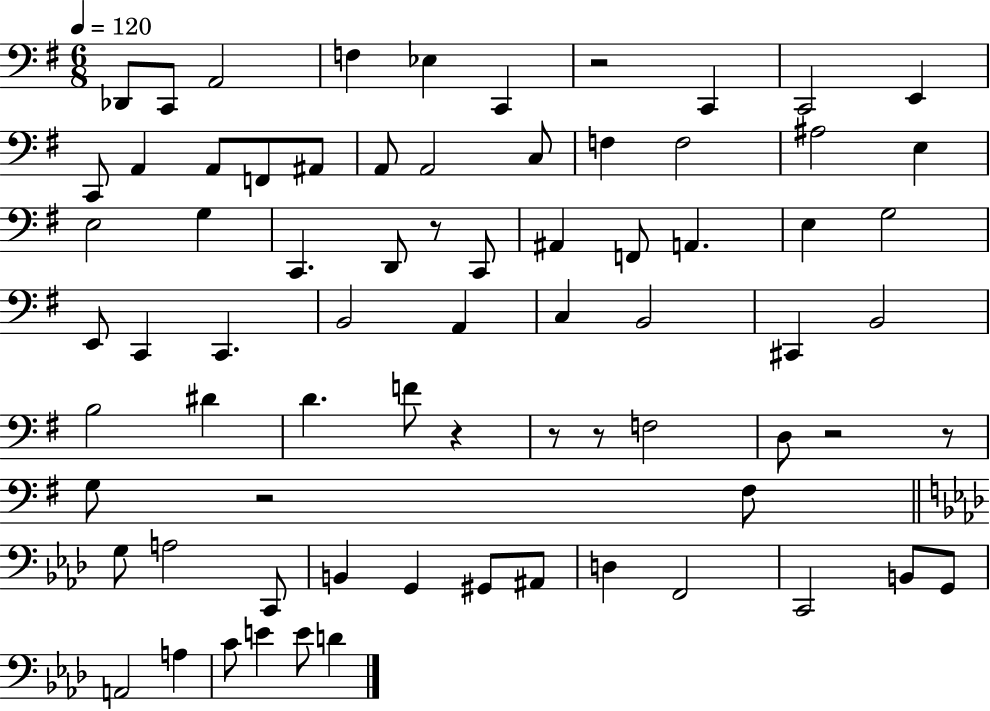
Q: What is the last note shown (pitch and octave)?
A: D4